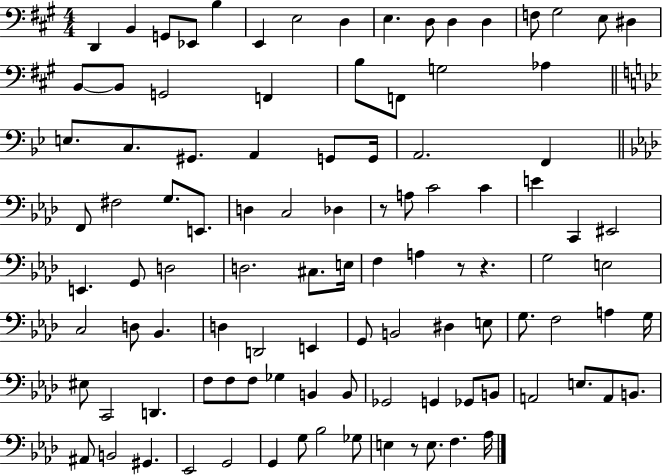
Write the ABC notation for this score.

X:1
T:
M:4/4
L:1/8
K:A clef=bass
D,,2 B,,2 =G,, _E,, B,2 | E,,2 E,4 D,2 | E,3 D, D,2 D,2 | =F, G,4 E, ^D,2 |
B,,- B,, =G,,4 =F,,2 | B, =F,, =G,4 _A,2 ||
K:Bb clef=bass
=E,3/2 C,3/2 ^G,,3/2 A,,2 =G,, =G,,/2 | A,,6 F,,2 ||
K:Ab clef=bass
F,, ^F,4 G,3/2 =E,,3/2 | =D,2 C,4 _D,2 | z =A, C4 C2 | =E2 C,,2 ^E,,4 |
=E,,3 G,, =D,4 | =D,6 ^C,3/2 =E,/2 | F,2 =A,2 z z3 | G,4 =E,4 |
C,4 =D, B,,3 | =D,2 =D,,4 =E,,2 | G,, =B,,4 ^D,2 =E, | G,3/2 F,4 =A,2 G,/2 |
^E, C,,4 =D,,3 | F, F, F, _G,2 =B,,2 =B,, | _G,,4 =G,,2 _G,, =B,, | =A,,4 =E,3/2 =A,, =B,,3/2 |
^A,, =B,,4 ^G,,3 | E,,4 G,,4 | G,,2 G, B,4 _G, | =E,2 z =E,3/2 F,3 A,/2 |]